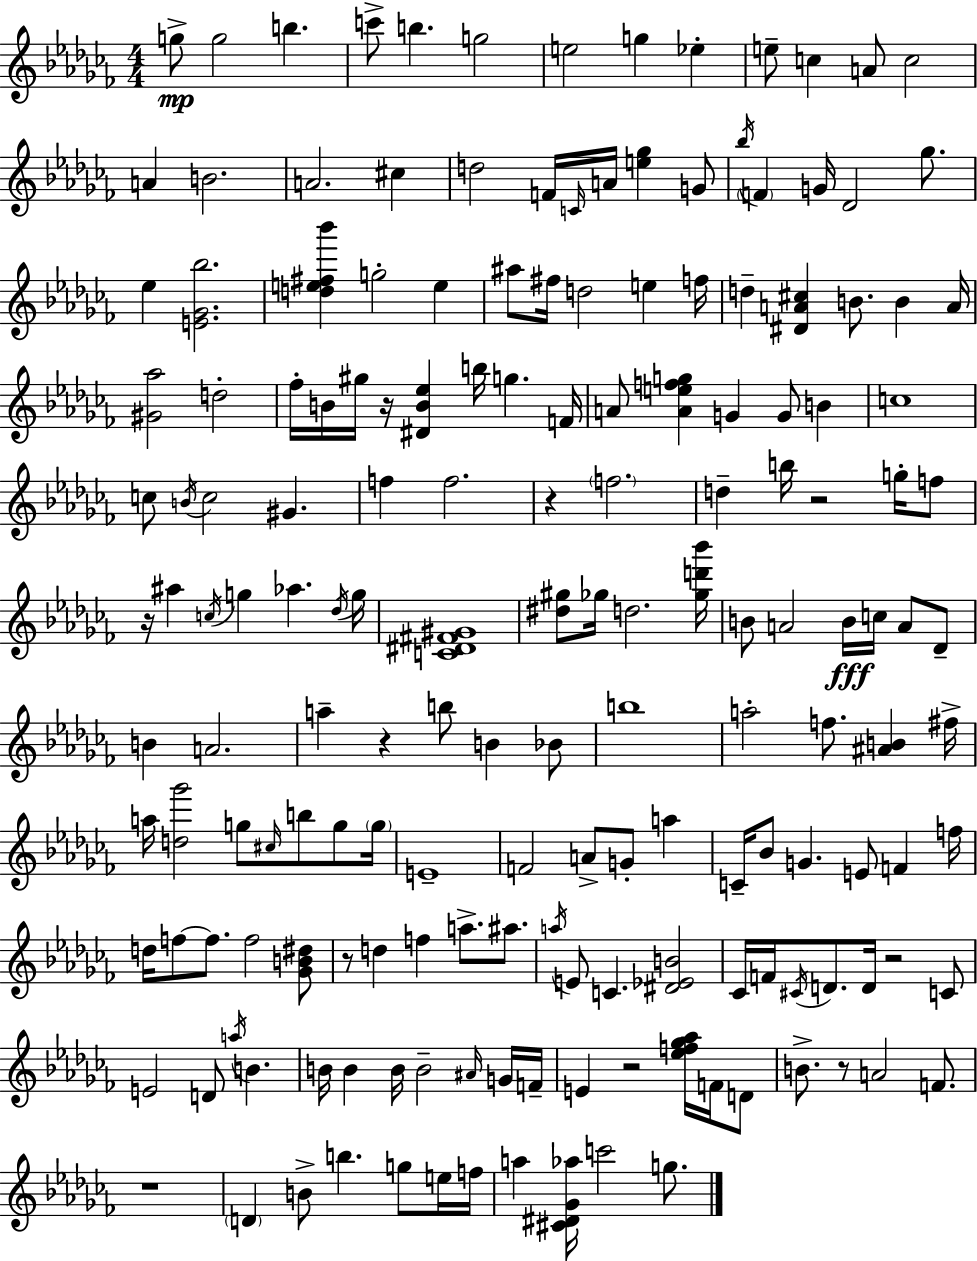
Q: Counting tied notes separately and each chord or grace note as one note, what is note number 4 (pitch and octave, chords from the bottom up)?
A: C6